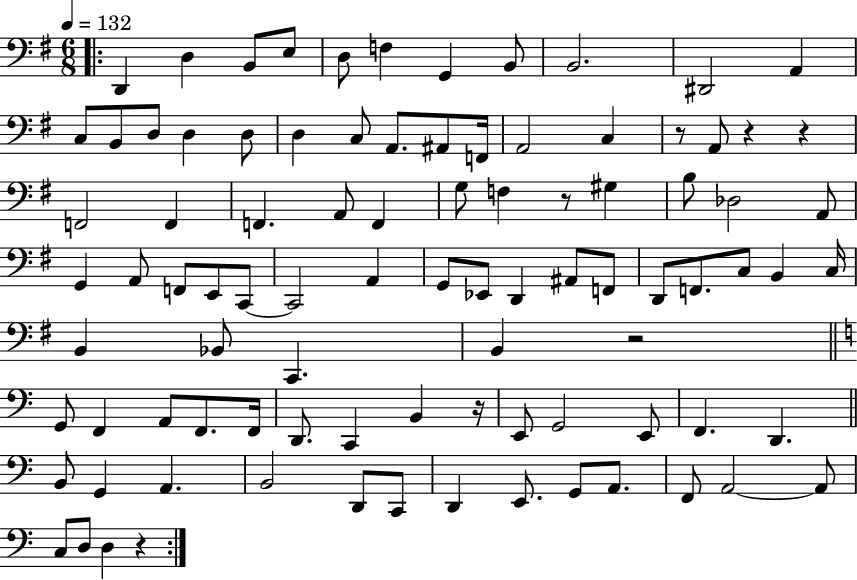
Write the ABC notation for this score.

X:1
T:
M:6/8
L:1/8
Q:1/4=132
K:G clef=bass
|: D,,2 D,2 B,, E, | D, =F,2 G,,2 B,, | B,,6 | ^D,,4 A,,2 |
C, B,, D, D,2 D, | D,2 C, A,,3/2 ^A,, =F,,/2 | A,,4 C,2 | z A,, z2 z2 |
=F,,4 =F,,2 | =F,,3 A,, =F,,2 | G, =F,2 z ^G,2 | B, _D,4 A,, |
G,,2 A,, =F,, E,, C,,- | C,,4 A,,2 | G,, _E,, D,,2 ^A,, =F,, | D,, =F,,3/2 C, B,,2 C,/2 |
B,,2 _B,, C,,3 | B,,2 z4 ||
K:C clef=bass
G,, F,,2 A,, F,,3/2 F,,/2 | D,,3/2 C,,2 B,,2 z/2 | E,, G,,4 E,, | F,,3 D,,3 ||
K:Am clef=bass
B,, G,,2 A,,3 | B,,4 D,, C,, | D,,2 E,,3/2 G,, A,,3/2 | F,, A,,4- A,, |
C, D, D,2 z2 :|